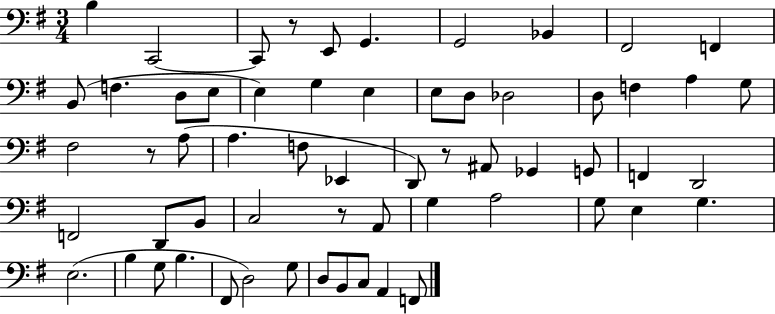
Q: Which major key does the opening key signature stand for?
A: G major